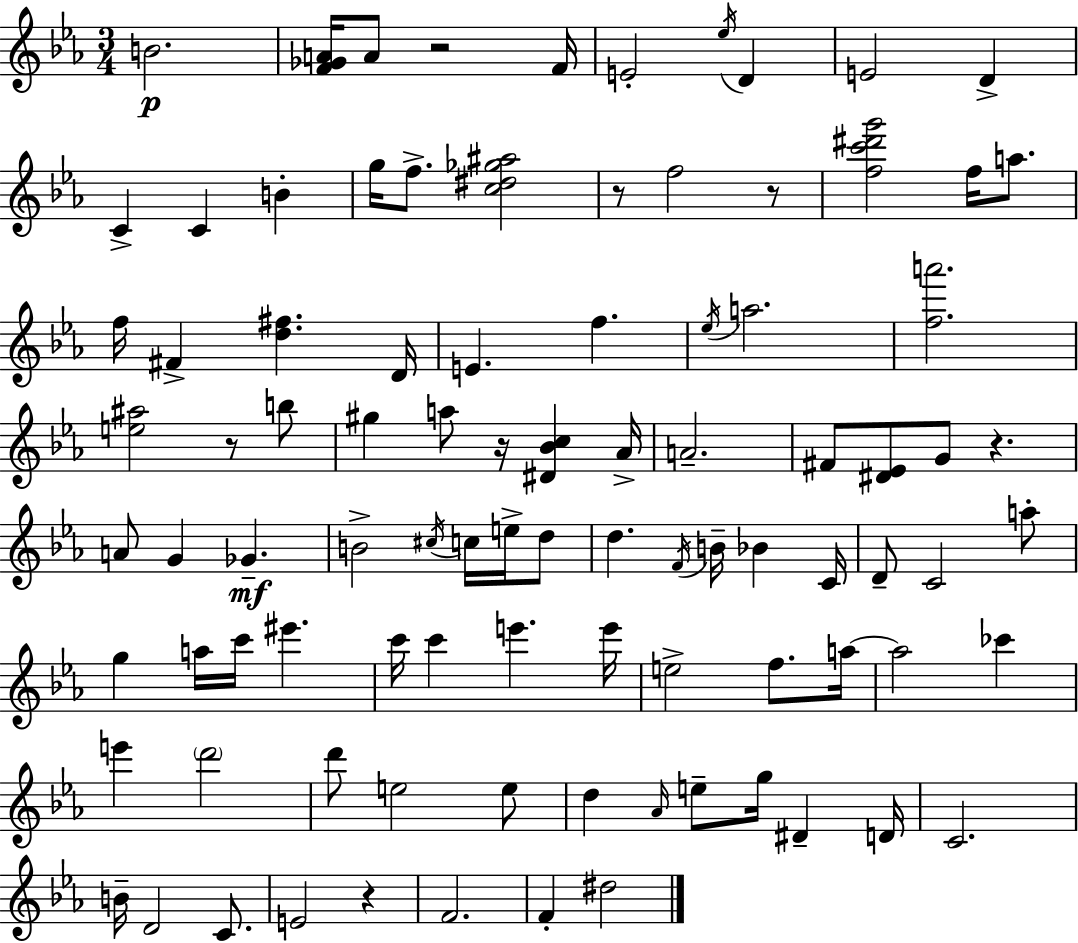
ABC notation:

X:1
T:
M:3/4
L:1/8
K:Cm
!p!=B6 | [F_G=A]/2 =A z4 F/2 | .=E4 {/_e/2} D2 | =E4 !accent!D2 |
!accent!C2 C2 .=B2 | g/2 !accent!f3/2 [c^d_g^a]4 | z f4 z | [fc'^d'g']4 f/2 =a3/2 |
f/2 !accent!^F2 [d^f]3 D/2 | =E3 f3 | {/e/2} =a6 | [f=a']6 |
[=e^a]4 z =b | ^g2 =a z/2 [^DBc]2 !accent!_A/2 | !tenuto!=A6 | ^F [^DE] G z3 |
=A G2 !mf!!tenuto!_G3 | !accent!=B4 {/^c/2} =c/2 !accent!=e/2 d | d3 {/F/2} !tenuto!=B/2 _B2 C/2 | !tenuto!D C4 .=a |
g2 =a/2 c'/2 ^e'3 | c'/2 c'2 =e'3 =e'/2 | !accent!=e4 f3/2 =a/2- | =a4 _c'2 |
=e'2 d'4 | d' =e4 =e | d2 {A/2} !tenuto!=e g/2 !tenuto!^D2 =D/2 | C6 |
!tenuto!=B/2 D4 C3/2 | =E4 z2 | F6 | .F2 ^d4 |]